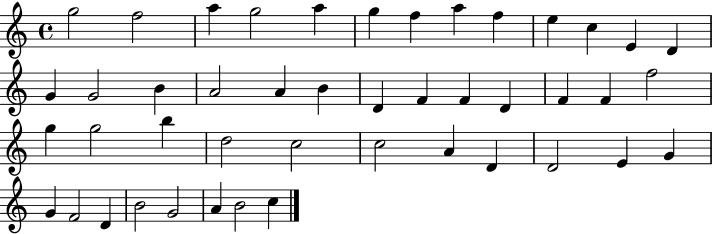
G5/h F5/h A5/q G5/h A5/q G5/q F5/q A5/q F5/q E5/q C5/q E4/q D4/q G4/q G4/h B4/q A4/h A4/q B4/q D4/q F4/q F4/q D4/q F4/q F4/q F5/h G5/q G5/h B5/q D5/h C5/h C5/h A4/q D4/q D4/h E4/q G4/q G4/q F4/h D4/q B4/h G4/h A4/q B4/h C5/q